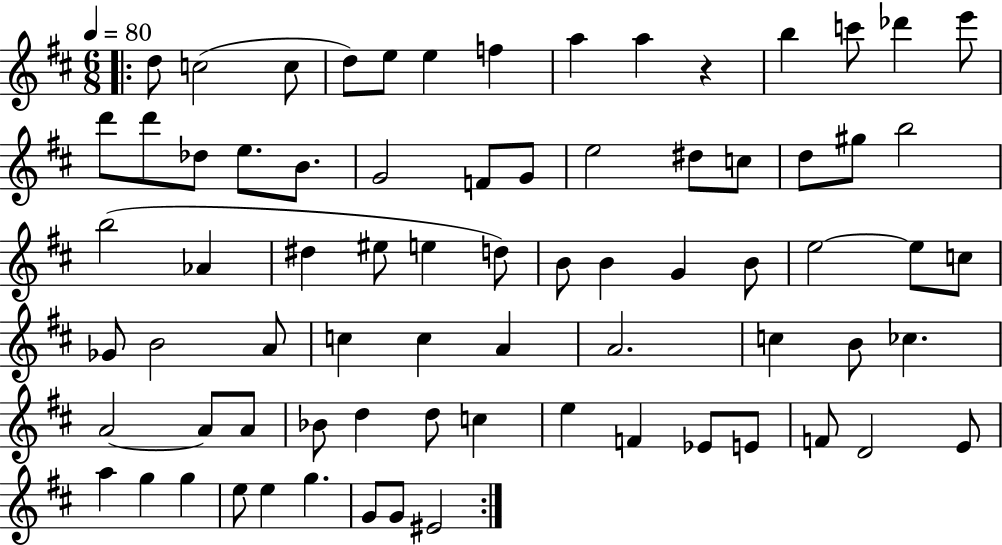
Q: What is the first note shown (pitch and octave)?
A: D5